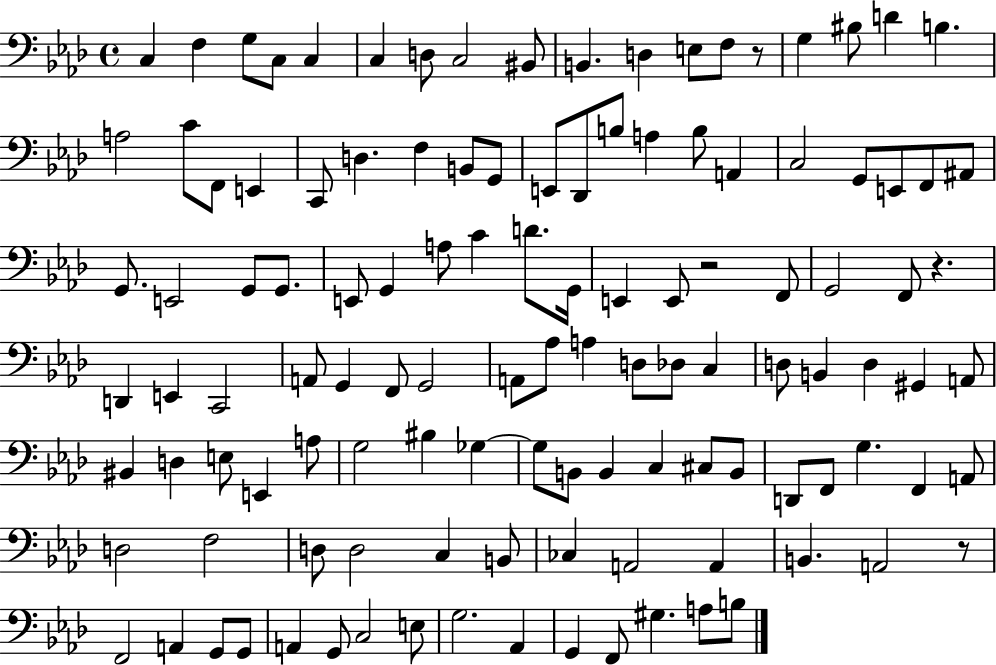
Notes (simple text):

C3/q F3/q G3/e C3/e C3/q C3/q D3/e C3/h B#2/e B2/q. D3/q E3/e F3/e R/e G3/q B#3/e D4/q B3/q. A3/h C4/e F2/e E2/q C2/e D3/q. F3/q B2/e G2/e E2/e Db2/e B3/e A3/q B3/e A2/q C3/h G2/e E2/e F2/e A#2/e G2/e. E2/h G2/e G2/e. E2/e G2/q A3/e C4/q D4/e. G2/s E2/q E2/e R/h F2/e G2/h F2/e R/q. D2/q E2/q C2/h A2/e G2/q F2/e G2/h A2/e Ab3/e A3/q D3/e Db3/e C3/q D3/e B2/q D3/q G#2/q A2/e B#2/q D3/q E3/e E2/q A3/e G3/h B#3/q Gb3/q Gb3/e B2/e B2/q C3/q C#3/e B2/e D2/e F2/e G3/q. F2/q A2/e D3/h F3/h D3/e D3/h C3/q B2/e Cb3/q A2/h A2/q B2/q. A2/h R/e F2/h A2/q G2/e G2/e A2/q G2/e C3/h E3/e G3/h. Ab2/q G2/q F2/e G#3/q. A3/e B3/e